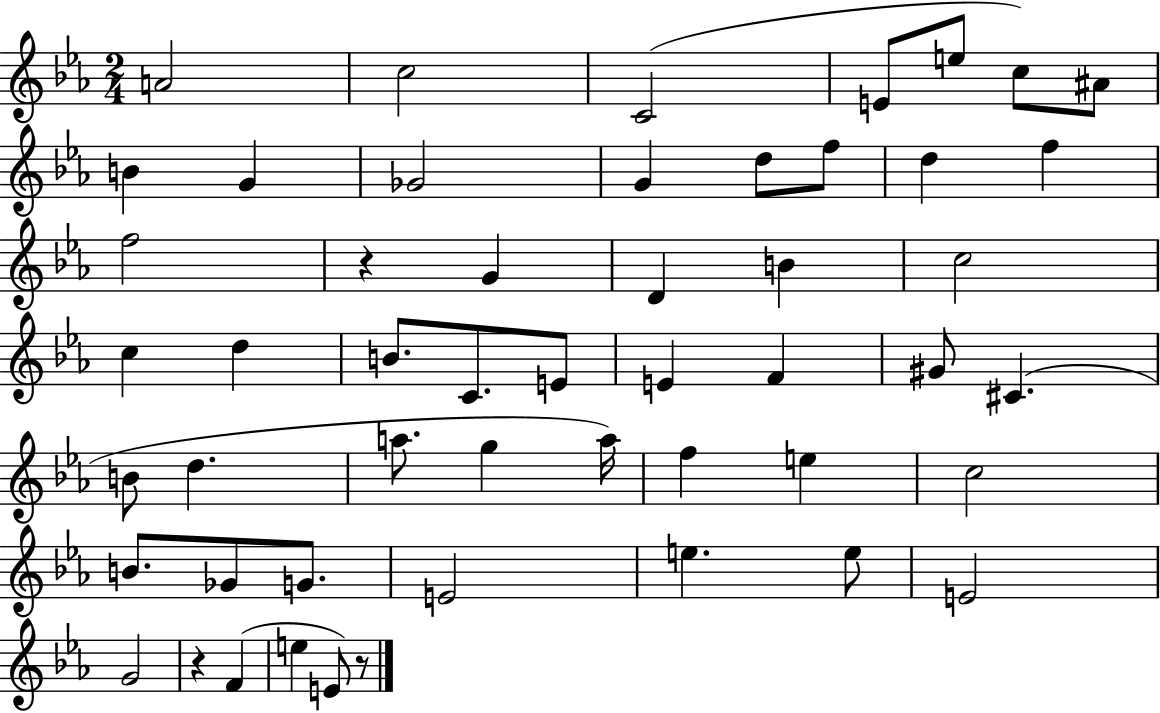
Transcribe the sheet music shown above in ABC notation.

X:1
T:
M:2/4
L:1/8
K:Eb
=A4 | c4 | (C4 | =E =e c) ^A |
=B2 G2 | _G4 | G2 d f | d2 f2 |
f4 | z2 G2 | D2 =B2 | c4 |
c2 d2 | =B3/2 C3/2 =E | =E2 F2 | ^G (^C3 |
=B d3 | =a3/2 g2 =a/2) | f2 =e2 | c4 |
=B3/2 _G =G3/2 | =E4 | =e3 =e | =E4 |
G4 | z2 (F2 | =e2 =E) z |]